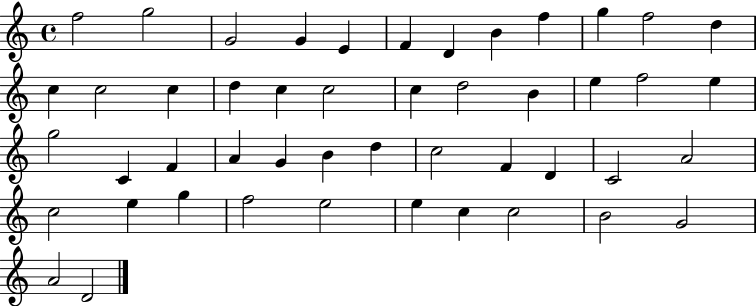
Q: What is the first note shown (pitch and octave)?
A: F5